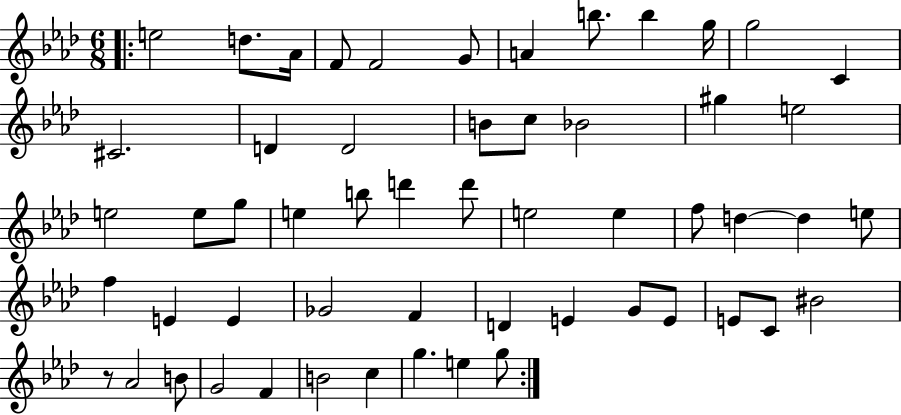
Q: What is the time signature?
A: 6/8